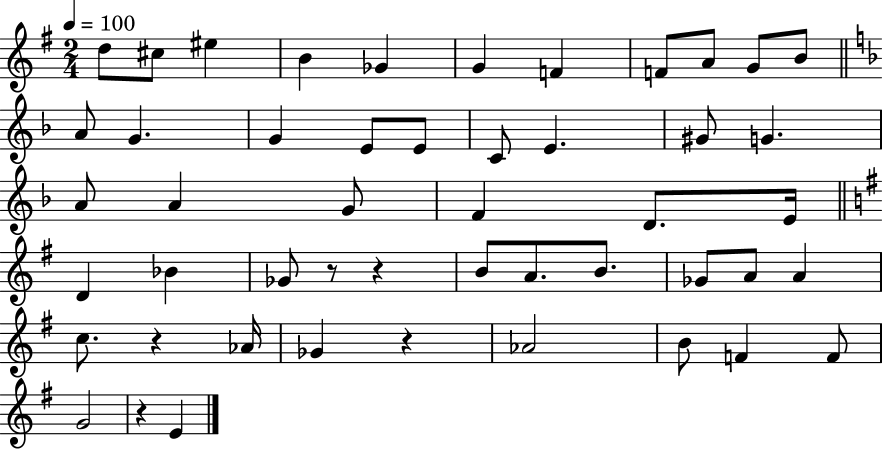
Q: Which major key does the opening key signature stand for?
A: G major